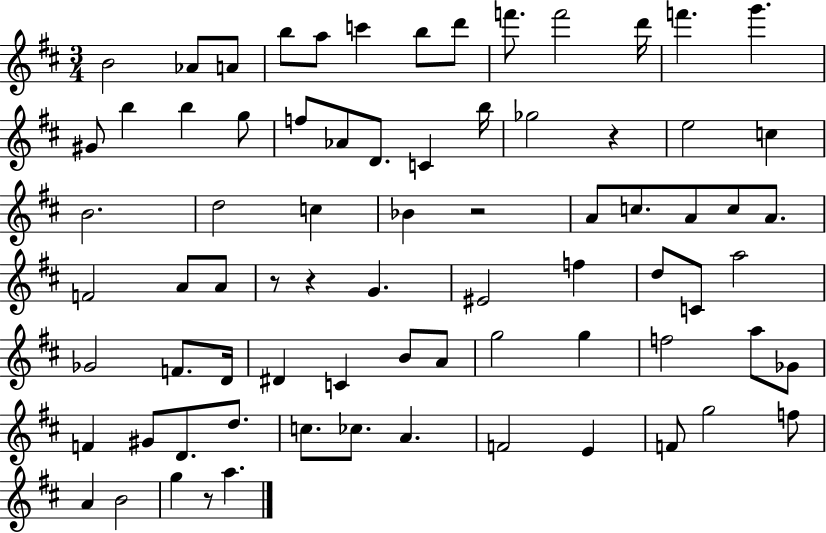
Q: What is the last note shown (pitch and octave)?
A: A5